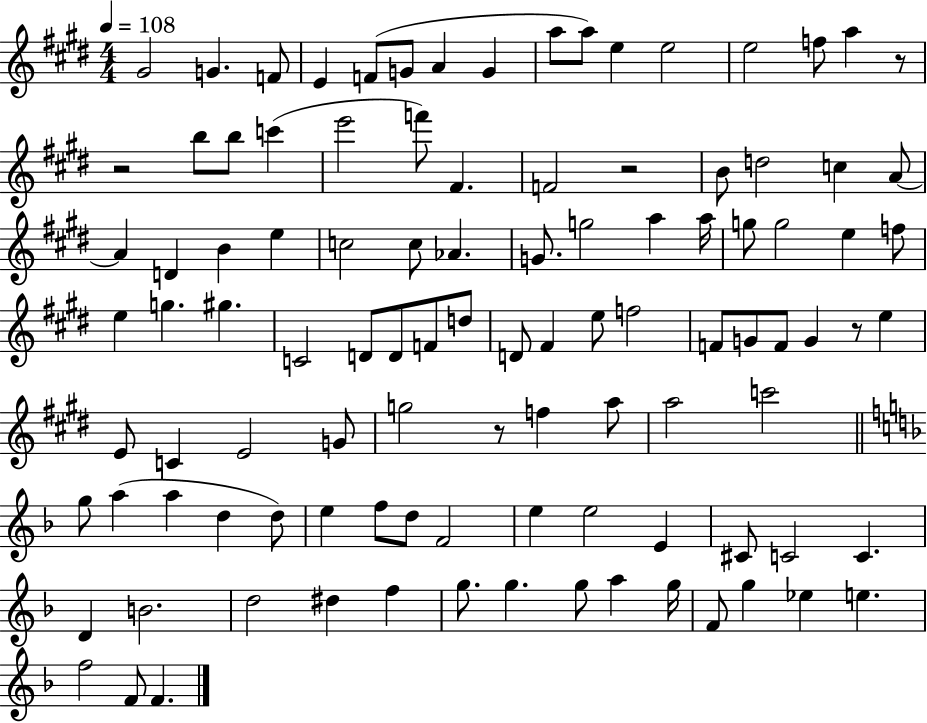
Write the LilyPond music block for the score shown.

{
  \clef treble
  \numericTimeSignature
  \time 4/4
  \key e \major
  \tempo 4 = 108
  gis'2 g'4. f'8 | e'4 f'8( g'8 a'4 g'4 | a''8 a''8) e''4 e''2 | e''2 f''8 a''4 r8 | \break r2 b''8 b''8 c'''4( | e'''2 f'''8) fis'4. | f'2 r2 | b'8 d''2 c''4 a'8~ | \break a'4 d'4 b'4 e''4 | c''2 c''8 aes'4. | g'8. g''2 a''4 a''16 | g''8 g''2 e''4 f''8 | \break e''4 g''4. gis''4. | c'2 d'8 d'8 f'8 d''8 | d'8 fis'4 e''8 f''2 | f'8 g'8 f'8 g'4 r8 e''4 | \break e'8 c'4 e'2 g'8 | g''2 r8 f''4 a''8 | a''2 c'''2 | \bar "||" \break \key d \minor g''8 a''4( a''4 d''4 d''8) | e''4 f''8 d''8 f'2 | e''4 e''2 e'4 | cis'8 c'2 c'4. | \break d'4 b'2. | d''2 dis''4 f''4 | g''8. g''4. g''8 a''4 g''16 | f'8 g''4 ees''4 e''4. | \break f''2 f'8 f'4. | \bar "|."
}